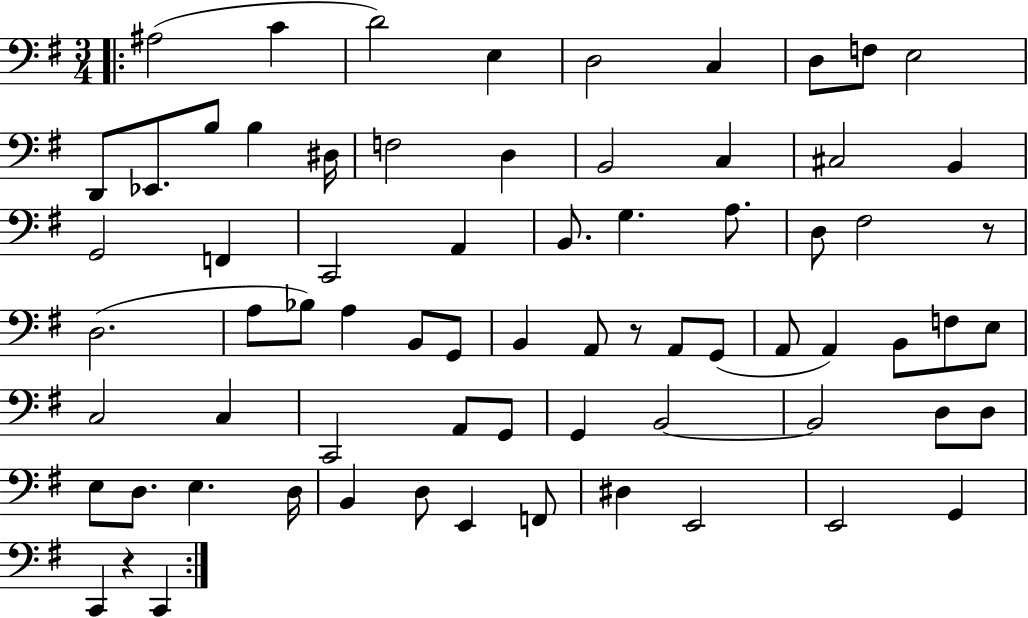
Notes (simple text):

A#3/h C4/q D4/h E3/q D3/h C3/q D3/e F3/e E3/h D2/e Eb2/e. B3/e B3/q D#3/s F3/h D3/q B2/h C3/q C#3/h B2/q G2/h F2/q C2/h A2/q B2/e. G3/q. A3/e. D3/e F#3/h R/e D3/h. A3/e Bb3/e A3/q B2/e G2/e B2/q A2/e R/e A2/e G2/e A2/e A2/q B2/e F3/e E3/e C3/h C3/q C2/h A2/e G2/e G2/q B2/h B2/h D3/e D3/e E3/e D3/e. E3/q. D3/s B2/q D3/e E2/q F2/e D#3/q E2/h E2/h G2/q C2/q R/q C2/q